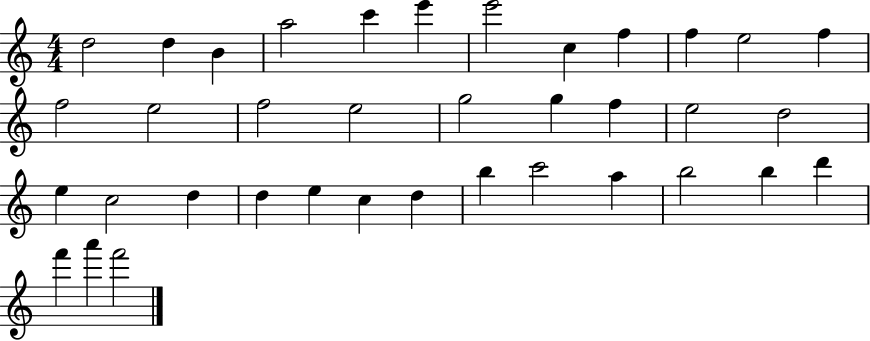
D5/h D5/q B4/q A5/h C6/q E6/q E6/h C5/q F5/q F5/q E5/h F5/q F5/h E5/h F5/h E5/h G5/h G5/q F5/q E5/h D5/h E5/q C5/h D5/q D5/q E5/q C5/q D5/q B5/q C6/h A5/q B5/h B5/q D6/q F6/q A6/q F6/h